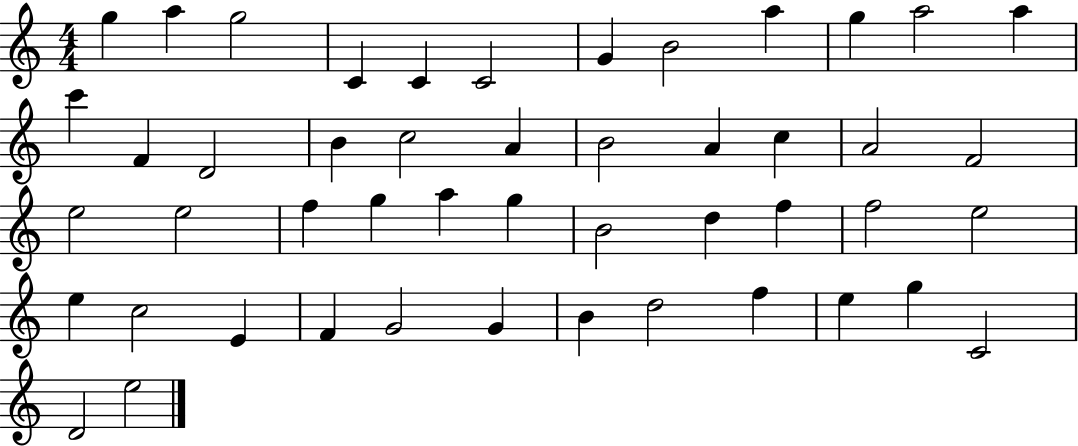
{
  \clef treble
  \numericTimeSignature
  \time 4/4
  \key c \major
  g''4 a''4 g''2 | c'4 c'4 c'2 | g'4 b'2 a''4 | g''4 a''2 a''4 | \break c'''4 f'4 d'2 | b'4 c''2 a'4 | b'2 a'4 c''4 | a'2 f'2 | \break e''2 e''2 | f''4 g''4 a''4 g''4 | b'2 d''4 f''4 | f''2 e''2 | \break e''4 c''2 e'4 | f'4 g'2 g'4 | b'4 d''2 f''4 | e''4 g''4 c'2 | \break d'2 e''2 | \bar "|."
}